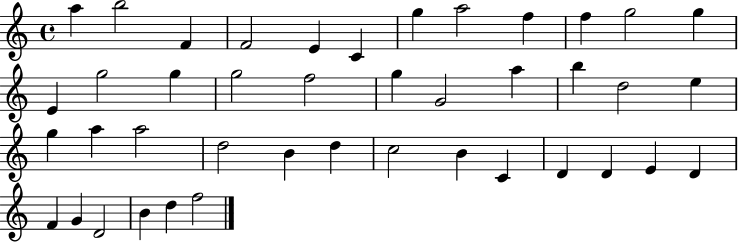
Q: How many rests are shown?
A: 0